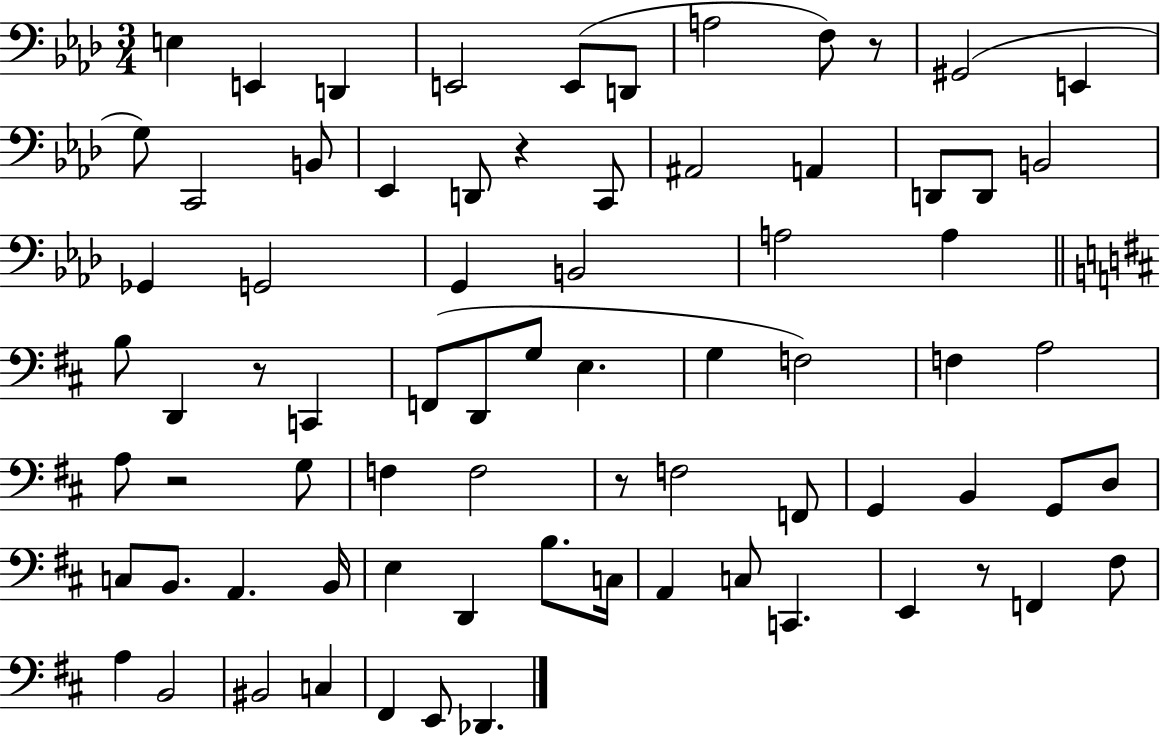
X:1
T:
M:3/4
L:1/8
K:Ab clef=bass
=E,2 =E,,2 =D,,2 | =E,,4 (=E,, =D,, | =A,4 F,) z | (^G,,4 =E,,2 |
G,) C,,4 =B,, | E,,2 =D,, z2 C,, | ^A,,4 =A,,2 | =D,, =D,, =B,,4 |
_G,,2 =G,,4 | G,,2 =B,,4 | =A,4 =A,2 ||
K:D clef=bass
B, D,,2 z =C,,2 | (=F,, D,, G, E,3 | G,2 =F,4) | =F,2 A,4 |
A, z4 G, | =F,2 =F,4 | z =F,4 =F,, | G,,2 B,,2 G,, D, |
=C, B,,3/2 A,,3 B,,/2 | E,2 D,,2 B,3/2 =C,/2 | A,,2 =C, =C,,3 | E,,2 z =F,,2 ^F, |
A,2 B,,4 | ^B,,4 =C,2 | F,,2 E,, _D,,3 |]